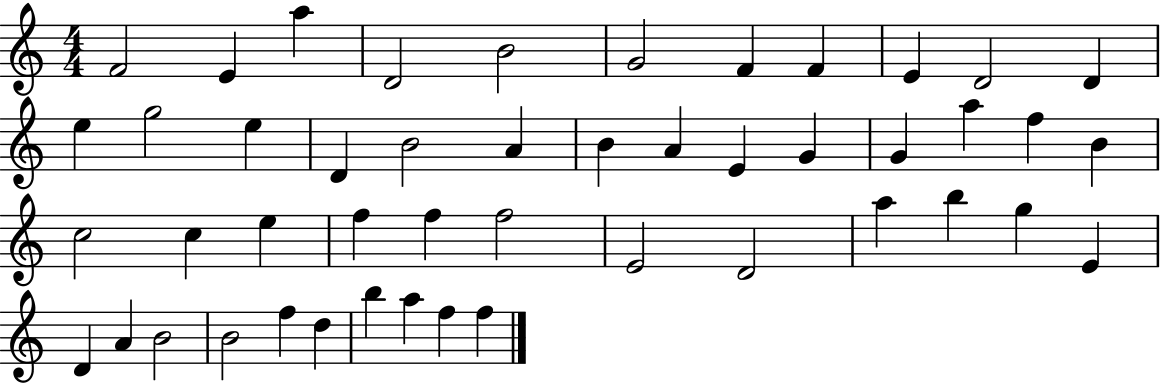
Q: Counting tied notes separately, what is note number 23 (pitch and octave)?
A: A5